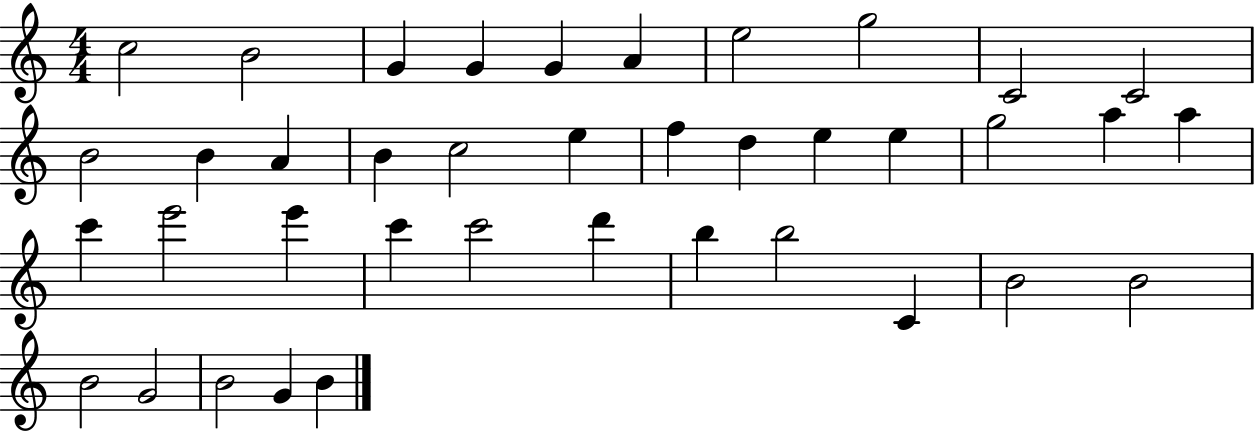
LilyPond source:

{
  \clef treble
  \numericTimeSignature
  \time 4/4
  \key c \major
  c''2 b'2 | g'4 g'4 g'4 a'4 | e''2 g''2 | c'2 c'2 | \break b'2 b'4 a'4 | b'4 c''2 e''4 | f''4 d''4 e''4 e''4 | g''2 a''4 a''4 | \break c'''4 e'''2 e'''4 | c'''4 c'''2 d'''4 | b''4 b''2 c'4 | b'2 b'2 | \break b'2 g'2 | b'2 g'4 b'4 | \bar "|."
}